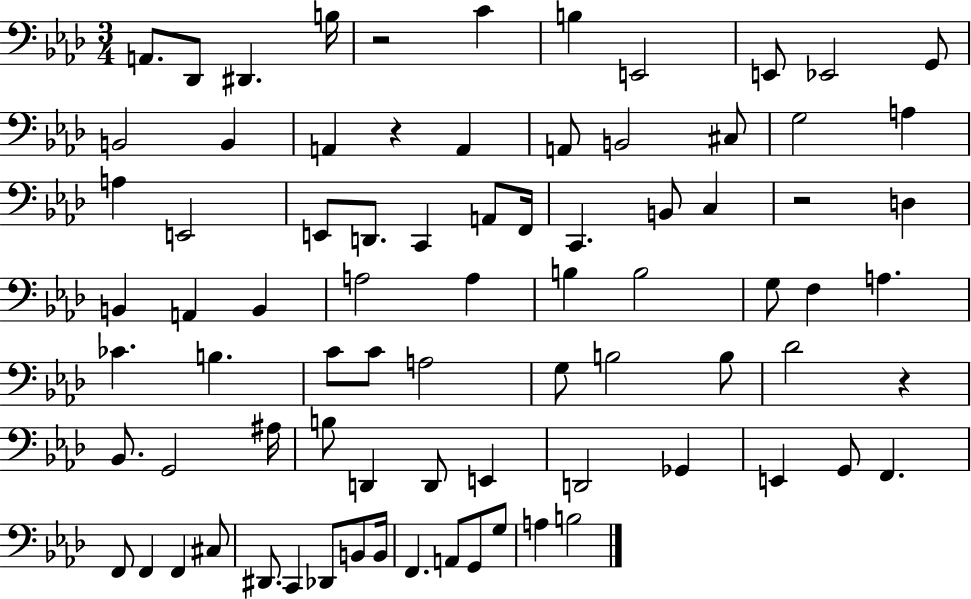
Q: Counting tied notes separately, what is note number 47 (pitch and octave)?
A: B3